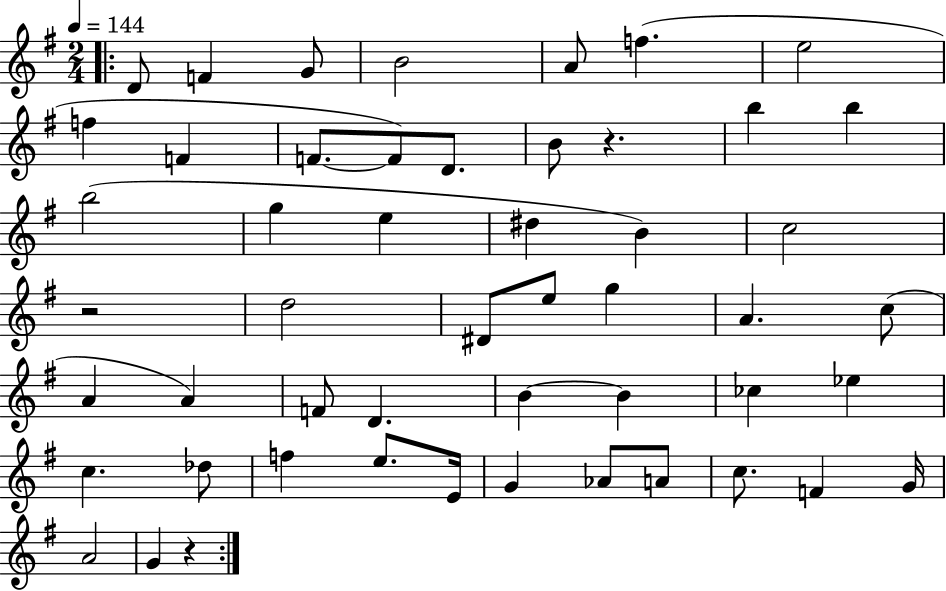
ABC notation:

X:1
T:
M:2/4
L:1/8
Q:1/4=144
K:G
|: D =F2 G | B4 | A (=f3 | e4 |
=f2 =F2 | =F3/2- =F) D3/2 | B z3 | b2 b2 |
(b4 | g2 e2 | ^d2 B2) | c4 |
z4 | d4 | ^D e g2 | A3 (c |
A2 A2) | =F D3 | B2- B2 | _c2 _e2 |
c3 _d | =f2 e3/2 E/2 | G2 _A =A | c3/2 =F2 G/2 |
A4 | G2 z2 :|